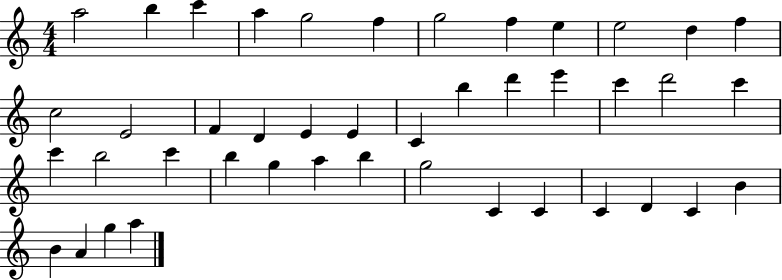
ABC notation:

X:1
T:
M:4/4
L:1/8
K:C
a4 b2 c'2 | a2 g4 f2 | g4 f2 e2 | e4 d2 f2 |
c4 E4 | F2 D2 E2 E2 | C2 b2 d'2 e'2 | c'2 d'4 c'2 |
c'2 b4 c'2 | b2 g2 a2 b2 | g4 C2 C2 | C2 D2 C2 B2 |
B2 A2 g2 a2 |]